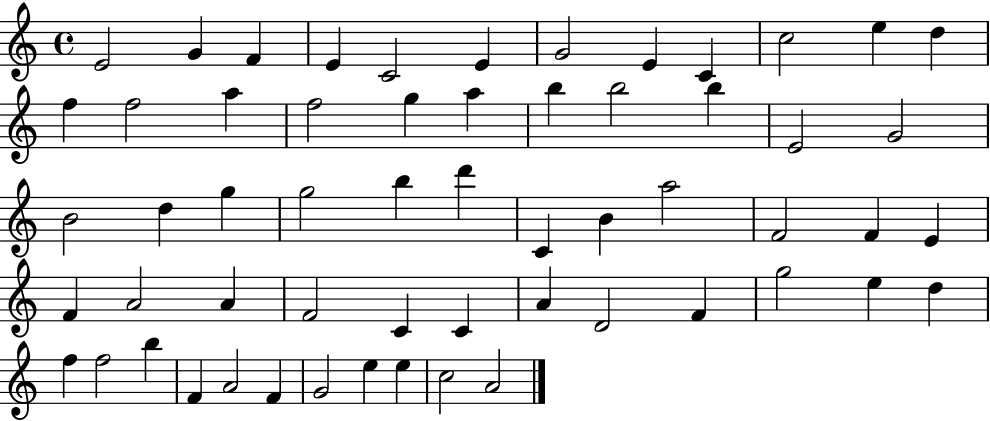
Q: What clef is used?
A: treble